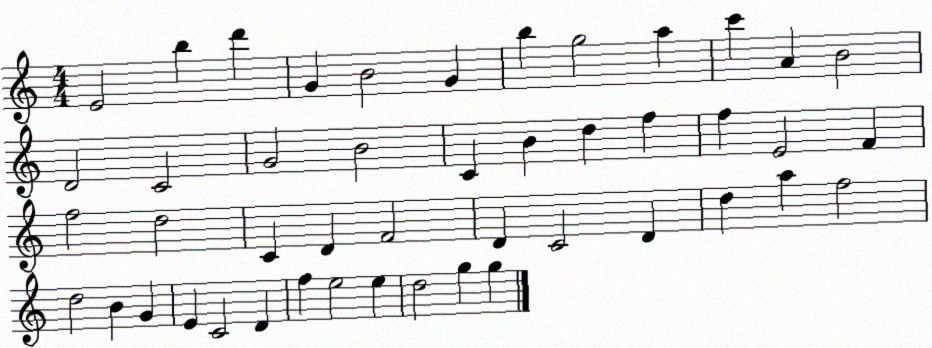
X:1
T:
M:4/4
L:1/8
K:C
E4 b2 d'2 | G2 B4 G2 | b2 g4 a2 | c'2 A2 B4 |
D4 C4 | G4 B4 | C2 B2 d2 f2 | f2 E4 F2 |
f4 d4 | C2 D2 F4 | D2 C4 D2 | d2 a2 f4 |
d4 B2 G2 | E2 C4 D2 | f2 e4 e2 | d4 g2 g2 |]